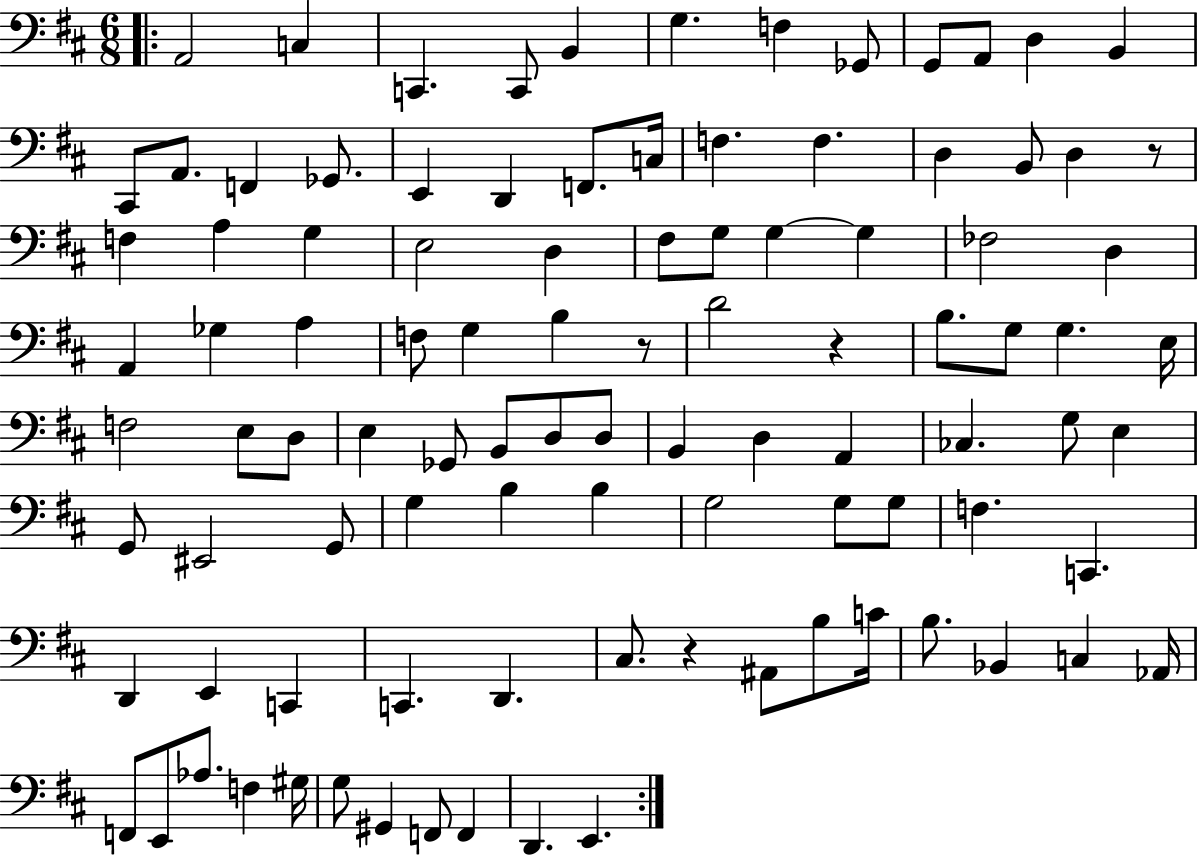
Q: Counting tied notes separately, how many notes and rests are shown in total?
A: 100